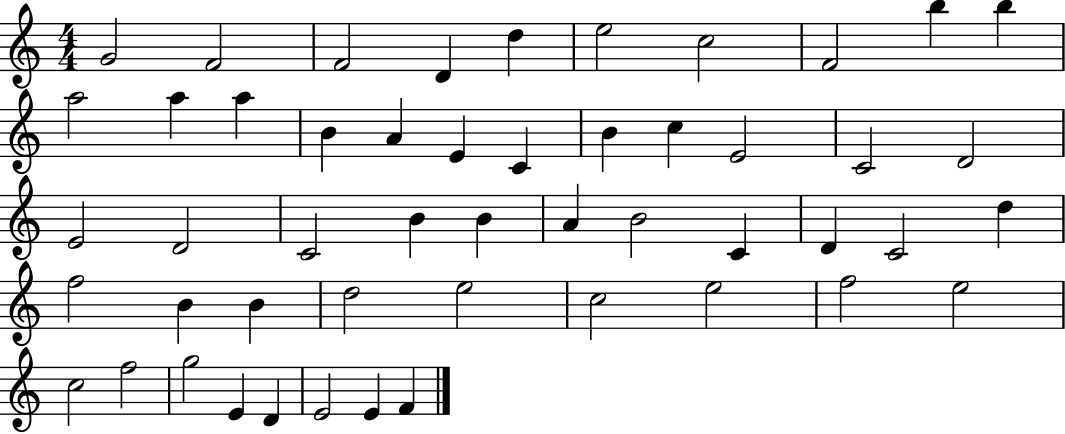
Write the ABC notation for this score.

X:1
T:
M:4/4
L:1/8
K:C
G4 F4 | F4 D2 d2 | e4 c4 | F4 b2 b2 |
a4 a2 a2 | B2 A2 E2 C2 | B2 c2 E4 | C4 D4 |
E4 D4 | C4 B2 B2 | A2 B4 C2 | D2 C4 d2 |
f4 B2 B2 | d4 e4 | c4 e4 | f4 e4 |
c4 f4 | g4 E2 D2 | E4 E2 F2 |]